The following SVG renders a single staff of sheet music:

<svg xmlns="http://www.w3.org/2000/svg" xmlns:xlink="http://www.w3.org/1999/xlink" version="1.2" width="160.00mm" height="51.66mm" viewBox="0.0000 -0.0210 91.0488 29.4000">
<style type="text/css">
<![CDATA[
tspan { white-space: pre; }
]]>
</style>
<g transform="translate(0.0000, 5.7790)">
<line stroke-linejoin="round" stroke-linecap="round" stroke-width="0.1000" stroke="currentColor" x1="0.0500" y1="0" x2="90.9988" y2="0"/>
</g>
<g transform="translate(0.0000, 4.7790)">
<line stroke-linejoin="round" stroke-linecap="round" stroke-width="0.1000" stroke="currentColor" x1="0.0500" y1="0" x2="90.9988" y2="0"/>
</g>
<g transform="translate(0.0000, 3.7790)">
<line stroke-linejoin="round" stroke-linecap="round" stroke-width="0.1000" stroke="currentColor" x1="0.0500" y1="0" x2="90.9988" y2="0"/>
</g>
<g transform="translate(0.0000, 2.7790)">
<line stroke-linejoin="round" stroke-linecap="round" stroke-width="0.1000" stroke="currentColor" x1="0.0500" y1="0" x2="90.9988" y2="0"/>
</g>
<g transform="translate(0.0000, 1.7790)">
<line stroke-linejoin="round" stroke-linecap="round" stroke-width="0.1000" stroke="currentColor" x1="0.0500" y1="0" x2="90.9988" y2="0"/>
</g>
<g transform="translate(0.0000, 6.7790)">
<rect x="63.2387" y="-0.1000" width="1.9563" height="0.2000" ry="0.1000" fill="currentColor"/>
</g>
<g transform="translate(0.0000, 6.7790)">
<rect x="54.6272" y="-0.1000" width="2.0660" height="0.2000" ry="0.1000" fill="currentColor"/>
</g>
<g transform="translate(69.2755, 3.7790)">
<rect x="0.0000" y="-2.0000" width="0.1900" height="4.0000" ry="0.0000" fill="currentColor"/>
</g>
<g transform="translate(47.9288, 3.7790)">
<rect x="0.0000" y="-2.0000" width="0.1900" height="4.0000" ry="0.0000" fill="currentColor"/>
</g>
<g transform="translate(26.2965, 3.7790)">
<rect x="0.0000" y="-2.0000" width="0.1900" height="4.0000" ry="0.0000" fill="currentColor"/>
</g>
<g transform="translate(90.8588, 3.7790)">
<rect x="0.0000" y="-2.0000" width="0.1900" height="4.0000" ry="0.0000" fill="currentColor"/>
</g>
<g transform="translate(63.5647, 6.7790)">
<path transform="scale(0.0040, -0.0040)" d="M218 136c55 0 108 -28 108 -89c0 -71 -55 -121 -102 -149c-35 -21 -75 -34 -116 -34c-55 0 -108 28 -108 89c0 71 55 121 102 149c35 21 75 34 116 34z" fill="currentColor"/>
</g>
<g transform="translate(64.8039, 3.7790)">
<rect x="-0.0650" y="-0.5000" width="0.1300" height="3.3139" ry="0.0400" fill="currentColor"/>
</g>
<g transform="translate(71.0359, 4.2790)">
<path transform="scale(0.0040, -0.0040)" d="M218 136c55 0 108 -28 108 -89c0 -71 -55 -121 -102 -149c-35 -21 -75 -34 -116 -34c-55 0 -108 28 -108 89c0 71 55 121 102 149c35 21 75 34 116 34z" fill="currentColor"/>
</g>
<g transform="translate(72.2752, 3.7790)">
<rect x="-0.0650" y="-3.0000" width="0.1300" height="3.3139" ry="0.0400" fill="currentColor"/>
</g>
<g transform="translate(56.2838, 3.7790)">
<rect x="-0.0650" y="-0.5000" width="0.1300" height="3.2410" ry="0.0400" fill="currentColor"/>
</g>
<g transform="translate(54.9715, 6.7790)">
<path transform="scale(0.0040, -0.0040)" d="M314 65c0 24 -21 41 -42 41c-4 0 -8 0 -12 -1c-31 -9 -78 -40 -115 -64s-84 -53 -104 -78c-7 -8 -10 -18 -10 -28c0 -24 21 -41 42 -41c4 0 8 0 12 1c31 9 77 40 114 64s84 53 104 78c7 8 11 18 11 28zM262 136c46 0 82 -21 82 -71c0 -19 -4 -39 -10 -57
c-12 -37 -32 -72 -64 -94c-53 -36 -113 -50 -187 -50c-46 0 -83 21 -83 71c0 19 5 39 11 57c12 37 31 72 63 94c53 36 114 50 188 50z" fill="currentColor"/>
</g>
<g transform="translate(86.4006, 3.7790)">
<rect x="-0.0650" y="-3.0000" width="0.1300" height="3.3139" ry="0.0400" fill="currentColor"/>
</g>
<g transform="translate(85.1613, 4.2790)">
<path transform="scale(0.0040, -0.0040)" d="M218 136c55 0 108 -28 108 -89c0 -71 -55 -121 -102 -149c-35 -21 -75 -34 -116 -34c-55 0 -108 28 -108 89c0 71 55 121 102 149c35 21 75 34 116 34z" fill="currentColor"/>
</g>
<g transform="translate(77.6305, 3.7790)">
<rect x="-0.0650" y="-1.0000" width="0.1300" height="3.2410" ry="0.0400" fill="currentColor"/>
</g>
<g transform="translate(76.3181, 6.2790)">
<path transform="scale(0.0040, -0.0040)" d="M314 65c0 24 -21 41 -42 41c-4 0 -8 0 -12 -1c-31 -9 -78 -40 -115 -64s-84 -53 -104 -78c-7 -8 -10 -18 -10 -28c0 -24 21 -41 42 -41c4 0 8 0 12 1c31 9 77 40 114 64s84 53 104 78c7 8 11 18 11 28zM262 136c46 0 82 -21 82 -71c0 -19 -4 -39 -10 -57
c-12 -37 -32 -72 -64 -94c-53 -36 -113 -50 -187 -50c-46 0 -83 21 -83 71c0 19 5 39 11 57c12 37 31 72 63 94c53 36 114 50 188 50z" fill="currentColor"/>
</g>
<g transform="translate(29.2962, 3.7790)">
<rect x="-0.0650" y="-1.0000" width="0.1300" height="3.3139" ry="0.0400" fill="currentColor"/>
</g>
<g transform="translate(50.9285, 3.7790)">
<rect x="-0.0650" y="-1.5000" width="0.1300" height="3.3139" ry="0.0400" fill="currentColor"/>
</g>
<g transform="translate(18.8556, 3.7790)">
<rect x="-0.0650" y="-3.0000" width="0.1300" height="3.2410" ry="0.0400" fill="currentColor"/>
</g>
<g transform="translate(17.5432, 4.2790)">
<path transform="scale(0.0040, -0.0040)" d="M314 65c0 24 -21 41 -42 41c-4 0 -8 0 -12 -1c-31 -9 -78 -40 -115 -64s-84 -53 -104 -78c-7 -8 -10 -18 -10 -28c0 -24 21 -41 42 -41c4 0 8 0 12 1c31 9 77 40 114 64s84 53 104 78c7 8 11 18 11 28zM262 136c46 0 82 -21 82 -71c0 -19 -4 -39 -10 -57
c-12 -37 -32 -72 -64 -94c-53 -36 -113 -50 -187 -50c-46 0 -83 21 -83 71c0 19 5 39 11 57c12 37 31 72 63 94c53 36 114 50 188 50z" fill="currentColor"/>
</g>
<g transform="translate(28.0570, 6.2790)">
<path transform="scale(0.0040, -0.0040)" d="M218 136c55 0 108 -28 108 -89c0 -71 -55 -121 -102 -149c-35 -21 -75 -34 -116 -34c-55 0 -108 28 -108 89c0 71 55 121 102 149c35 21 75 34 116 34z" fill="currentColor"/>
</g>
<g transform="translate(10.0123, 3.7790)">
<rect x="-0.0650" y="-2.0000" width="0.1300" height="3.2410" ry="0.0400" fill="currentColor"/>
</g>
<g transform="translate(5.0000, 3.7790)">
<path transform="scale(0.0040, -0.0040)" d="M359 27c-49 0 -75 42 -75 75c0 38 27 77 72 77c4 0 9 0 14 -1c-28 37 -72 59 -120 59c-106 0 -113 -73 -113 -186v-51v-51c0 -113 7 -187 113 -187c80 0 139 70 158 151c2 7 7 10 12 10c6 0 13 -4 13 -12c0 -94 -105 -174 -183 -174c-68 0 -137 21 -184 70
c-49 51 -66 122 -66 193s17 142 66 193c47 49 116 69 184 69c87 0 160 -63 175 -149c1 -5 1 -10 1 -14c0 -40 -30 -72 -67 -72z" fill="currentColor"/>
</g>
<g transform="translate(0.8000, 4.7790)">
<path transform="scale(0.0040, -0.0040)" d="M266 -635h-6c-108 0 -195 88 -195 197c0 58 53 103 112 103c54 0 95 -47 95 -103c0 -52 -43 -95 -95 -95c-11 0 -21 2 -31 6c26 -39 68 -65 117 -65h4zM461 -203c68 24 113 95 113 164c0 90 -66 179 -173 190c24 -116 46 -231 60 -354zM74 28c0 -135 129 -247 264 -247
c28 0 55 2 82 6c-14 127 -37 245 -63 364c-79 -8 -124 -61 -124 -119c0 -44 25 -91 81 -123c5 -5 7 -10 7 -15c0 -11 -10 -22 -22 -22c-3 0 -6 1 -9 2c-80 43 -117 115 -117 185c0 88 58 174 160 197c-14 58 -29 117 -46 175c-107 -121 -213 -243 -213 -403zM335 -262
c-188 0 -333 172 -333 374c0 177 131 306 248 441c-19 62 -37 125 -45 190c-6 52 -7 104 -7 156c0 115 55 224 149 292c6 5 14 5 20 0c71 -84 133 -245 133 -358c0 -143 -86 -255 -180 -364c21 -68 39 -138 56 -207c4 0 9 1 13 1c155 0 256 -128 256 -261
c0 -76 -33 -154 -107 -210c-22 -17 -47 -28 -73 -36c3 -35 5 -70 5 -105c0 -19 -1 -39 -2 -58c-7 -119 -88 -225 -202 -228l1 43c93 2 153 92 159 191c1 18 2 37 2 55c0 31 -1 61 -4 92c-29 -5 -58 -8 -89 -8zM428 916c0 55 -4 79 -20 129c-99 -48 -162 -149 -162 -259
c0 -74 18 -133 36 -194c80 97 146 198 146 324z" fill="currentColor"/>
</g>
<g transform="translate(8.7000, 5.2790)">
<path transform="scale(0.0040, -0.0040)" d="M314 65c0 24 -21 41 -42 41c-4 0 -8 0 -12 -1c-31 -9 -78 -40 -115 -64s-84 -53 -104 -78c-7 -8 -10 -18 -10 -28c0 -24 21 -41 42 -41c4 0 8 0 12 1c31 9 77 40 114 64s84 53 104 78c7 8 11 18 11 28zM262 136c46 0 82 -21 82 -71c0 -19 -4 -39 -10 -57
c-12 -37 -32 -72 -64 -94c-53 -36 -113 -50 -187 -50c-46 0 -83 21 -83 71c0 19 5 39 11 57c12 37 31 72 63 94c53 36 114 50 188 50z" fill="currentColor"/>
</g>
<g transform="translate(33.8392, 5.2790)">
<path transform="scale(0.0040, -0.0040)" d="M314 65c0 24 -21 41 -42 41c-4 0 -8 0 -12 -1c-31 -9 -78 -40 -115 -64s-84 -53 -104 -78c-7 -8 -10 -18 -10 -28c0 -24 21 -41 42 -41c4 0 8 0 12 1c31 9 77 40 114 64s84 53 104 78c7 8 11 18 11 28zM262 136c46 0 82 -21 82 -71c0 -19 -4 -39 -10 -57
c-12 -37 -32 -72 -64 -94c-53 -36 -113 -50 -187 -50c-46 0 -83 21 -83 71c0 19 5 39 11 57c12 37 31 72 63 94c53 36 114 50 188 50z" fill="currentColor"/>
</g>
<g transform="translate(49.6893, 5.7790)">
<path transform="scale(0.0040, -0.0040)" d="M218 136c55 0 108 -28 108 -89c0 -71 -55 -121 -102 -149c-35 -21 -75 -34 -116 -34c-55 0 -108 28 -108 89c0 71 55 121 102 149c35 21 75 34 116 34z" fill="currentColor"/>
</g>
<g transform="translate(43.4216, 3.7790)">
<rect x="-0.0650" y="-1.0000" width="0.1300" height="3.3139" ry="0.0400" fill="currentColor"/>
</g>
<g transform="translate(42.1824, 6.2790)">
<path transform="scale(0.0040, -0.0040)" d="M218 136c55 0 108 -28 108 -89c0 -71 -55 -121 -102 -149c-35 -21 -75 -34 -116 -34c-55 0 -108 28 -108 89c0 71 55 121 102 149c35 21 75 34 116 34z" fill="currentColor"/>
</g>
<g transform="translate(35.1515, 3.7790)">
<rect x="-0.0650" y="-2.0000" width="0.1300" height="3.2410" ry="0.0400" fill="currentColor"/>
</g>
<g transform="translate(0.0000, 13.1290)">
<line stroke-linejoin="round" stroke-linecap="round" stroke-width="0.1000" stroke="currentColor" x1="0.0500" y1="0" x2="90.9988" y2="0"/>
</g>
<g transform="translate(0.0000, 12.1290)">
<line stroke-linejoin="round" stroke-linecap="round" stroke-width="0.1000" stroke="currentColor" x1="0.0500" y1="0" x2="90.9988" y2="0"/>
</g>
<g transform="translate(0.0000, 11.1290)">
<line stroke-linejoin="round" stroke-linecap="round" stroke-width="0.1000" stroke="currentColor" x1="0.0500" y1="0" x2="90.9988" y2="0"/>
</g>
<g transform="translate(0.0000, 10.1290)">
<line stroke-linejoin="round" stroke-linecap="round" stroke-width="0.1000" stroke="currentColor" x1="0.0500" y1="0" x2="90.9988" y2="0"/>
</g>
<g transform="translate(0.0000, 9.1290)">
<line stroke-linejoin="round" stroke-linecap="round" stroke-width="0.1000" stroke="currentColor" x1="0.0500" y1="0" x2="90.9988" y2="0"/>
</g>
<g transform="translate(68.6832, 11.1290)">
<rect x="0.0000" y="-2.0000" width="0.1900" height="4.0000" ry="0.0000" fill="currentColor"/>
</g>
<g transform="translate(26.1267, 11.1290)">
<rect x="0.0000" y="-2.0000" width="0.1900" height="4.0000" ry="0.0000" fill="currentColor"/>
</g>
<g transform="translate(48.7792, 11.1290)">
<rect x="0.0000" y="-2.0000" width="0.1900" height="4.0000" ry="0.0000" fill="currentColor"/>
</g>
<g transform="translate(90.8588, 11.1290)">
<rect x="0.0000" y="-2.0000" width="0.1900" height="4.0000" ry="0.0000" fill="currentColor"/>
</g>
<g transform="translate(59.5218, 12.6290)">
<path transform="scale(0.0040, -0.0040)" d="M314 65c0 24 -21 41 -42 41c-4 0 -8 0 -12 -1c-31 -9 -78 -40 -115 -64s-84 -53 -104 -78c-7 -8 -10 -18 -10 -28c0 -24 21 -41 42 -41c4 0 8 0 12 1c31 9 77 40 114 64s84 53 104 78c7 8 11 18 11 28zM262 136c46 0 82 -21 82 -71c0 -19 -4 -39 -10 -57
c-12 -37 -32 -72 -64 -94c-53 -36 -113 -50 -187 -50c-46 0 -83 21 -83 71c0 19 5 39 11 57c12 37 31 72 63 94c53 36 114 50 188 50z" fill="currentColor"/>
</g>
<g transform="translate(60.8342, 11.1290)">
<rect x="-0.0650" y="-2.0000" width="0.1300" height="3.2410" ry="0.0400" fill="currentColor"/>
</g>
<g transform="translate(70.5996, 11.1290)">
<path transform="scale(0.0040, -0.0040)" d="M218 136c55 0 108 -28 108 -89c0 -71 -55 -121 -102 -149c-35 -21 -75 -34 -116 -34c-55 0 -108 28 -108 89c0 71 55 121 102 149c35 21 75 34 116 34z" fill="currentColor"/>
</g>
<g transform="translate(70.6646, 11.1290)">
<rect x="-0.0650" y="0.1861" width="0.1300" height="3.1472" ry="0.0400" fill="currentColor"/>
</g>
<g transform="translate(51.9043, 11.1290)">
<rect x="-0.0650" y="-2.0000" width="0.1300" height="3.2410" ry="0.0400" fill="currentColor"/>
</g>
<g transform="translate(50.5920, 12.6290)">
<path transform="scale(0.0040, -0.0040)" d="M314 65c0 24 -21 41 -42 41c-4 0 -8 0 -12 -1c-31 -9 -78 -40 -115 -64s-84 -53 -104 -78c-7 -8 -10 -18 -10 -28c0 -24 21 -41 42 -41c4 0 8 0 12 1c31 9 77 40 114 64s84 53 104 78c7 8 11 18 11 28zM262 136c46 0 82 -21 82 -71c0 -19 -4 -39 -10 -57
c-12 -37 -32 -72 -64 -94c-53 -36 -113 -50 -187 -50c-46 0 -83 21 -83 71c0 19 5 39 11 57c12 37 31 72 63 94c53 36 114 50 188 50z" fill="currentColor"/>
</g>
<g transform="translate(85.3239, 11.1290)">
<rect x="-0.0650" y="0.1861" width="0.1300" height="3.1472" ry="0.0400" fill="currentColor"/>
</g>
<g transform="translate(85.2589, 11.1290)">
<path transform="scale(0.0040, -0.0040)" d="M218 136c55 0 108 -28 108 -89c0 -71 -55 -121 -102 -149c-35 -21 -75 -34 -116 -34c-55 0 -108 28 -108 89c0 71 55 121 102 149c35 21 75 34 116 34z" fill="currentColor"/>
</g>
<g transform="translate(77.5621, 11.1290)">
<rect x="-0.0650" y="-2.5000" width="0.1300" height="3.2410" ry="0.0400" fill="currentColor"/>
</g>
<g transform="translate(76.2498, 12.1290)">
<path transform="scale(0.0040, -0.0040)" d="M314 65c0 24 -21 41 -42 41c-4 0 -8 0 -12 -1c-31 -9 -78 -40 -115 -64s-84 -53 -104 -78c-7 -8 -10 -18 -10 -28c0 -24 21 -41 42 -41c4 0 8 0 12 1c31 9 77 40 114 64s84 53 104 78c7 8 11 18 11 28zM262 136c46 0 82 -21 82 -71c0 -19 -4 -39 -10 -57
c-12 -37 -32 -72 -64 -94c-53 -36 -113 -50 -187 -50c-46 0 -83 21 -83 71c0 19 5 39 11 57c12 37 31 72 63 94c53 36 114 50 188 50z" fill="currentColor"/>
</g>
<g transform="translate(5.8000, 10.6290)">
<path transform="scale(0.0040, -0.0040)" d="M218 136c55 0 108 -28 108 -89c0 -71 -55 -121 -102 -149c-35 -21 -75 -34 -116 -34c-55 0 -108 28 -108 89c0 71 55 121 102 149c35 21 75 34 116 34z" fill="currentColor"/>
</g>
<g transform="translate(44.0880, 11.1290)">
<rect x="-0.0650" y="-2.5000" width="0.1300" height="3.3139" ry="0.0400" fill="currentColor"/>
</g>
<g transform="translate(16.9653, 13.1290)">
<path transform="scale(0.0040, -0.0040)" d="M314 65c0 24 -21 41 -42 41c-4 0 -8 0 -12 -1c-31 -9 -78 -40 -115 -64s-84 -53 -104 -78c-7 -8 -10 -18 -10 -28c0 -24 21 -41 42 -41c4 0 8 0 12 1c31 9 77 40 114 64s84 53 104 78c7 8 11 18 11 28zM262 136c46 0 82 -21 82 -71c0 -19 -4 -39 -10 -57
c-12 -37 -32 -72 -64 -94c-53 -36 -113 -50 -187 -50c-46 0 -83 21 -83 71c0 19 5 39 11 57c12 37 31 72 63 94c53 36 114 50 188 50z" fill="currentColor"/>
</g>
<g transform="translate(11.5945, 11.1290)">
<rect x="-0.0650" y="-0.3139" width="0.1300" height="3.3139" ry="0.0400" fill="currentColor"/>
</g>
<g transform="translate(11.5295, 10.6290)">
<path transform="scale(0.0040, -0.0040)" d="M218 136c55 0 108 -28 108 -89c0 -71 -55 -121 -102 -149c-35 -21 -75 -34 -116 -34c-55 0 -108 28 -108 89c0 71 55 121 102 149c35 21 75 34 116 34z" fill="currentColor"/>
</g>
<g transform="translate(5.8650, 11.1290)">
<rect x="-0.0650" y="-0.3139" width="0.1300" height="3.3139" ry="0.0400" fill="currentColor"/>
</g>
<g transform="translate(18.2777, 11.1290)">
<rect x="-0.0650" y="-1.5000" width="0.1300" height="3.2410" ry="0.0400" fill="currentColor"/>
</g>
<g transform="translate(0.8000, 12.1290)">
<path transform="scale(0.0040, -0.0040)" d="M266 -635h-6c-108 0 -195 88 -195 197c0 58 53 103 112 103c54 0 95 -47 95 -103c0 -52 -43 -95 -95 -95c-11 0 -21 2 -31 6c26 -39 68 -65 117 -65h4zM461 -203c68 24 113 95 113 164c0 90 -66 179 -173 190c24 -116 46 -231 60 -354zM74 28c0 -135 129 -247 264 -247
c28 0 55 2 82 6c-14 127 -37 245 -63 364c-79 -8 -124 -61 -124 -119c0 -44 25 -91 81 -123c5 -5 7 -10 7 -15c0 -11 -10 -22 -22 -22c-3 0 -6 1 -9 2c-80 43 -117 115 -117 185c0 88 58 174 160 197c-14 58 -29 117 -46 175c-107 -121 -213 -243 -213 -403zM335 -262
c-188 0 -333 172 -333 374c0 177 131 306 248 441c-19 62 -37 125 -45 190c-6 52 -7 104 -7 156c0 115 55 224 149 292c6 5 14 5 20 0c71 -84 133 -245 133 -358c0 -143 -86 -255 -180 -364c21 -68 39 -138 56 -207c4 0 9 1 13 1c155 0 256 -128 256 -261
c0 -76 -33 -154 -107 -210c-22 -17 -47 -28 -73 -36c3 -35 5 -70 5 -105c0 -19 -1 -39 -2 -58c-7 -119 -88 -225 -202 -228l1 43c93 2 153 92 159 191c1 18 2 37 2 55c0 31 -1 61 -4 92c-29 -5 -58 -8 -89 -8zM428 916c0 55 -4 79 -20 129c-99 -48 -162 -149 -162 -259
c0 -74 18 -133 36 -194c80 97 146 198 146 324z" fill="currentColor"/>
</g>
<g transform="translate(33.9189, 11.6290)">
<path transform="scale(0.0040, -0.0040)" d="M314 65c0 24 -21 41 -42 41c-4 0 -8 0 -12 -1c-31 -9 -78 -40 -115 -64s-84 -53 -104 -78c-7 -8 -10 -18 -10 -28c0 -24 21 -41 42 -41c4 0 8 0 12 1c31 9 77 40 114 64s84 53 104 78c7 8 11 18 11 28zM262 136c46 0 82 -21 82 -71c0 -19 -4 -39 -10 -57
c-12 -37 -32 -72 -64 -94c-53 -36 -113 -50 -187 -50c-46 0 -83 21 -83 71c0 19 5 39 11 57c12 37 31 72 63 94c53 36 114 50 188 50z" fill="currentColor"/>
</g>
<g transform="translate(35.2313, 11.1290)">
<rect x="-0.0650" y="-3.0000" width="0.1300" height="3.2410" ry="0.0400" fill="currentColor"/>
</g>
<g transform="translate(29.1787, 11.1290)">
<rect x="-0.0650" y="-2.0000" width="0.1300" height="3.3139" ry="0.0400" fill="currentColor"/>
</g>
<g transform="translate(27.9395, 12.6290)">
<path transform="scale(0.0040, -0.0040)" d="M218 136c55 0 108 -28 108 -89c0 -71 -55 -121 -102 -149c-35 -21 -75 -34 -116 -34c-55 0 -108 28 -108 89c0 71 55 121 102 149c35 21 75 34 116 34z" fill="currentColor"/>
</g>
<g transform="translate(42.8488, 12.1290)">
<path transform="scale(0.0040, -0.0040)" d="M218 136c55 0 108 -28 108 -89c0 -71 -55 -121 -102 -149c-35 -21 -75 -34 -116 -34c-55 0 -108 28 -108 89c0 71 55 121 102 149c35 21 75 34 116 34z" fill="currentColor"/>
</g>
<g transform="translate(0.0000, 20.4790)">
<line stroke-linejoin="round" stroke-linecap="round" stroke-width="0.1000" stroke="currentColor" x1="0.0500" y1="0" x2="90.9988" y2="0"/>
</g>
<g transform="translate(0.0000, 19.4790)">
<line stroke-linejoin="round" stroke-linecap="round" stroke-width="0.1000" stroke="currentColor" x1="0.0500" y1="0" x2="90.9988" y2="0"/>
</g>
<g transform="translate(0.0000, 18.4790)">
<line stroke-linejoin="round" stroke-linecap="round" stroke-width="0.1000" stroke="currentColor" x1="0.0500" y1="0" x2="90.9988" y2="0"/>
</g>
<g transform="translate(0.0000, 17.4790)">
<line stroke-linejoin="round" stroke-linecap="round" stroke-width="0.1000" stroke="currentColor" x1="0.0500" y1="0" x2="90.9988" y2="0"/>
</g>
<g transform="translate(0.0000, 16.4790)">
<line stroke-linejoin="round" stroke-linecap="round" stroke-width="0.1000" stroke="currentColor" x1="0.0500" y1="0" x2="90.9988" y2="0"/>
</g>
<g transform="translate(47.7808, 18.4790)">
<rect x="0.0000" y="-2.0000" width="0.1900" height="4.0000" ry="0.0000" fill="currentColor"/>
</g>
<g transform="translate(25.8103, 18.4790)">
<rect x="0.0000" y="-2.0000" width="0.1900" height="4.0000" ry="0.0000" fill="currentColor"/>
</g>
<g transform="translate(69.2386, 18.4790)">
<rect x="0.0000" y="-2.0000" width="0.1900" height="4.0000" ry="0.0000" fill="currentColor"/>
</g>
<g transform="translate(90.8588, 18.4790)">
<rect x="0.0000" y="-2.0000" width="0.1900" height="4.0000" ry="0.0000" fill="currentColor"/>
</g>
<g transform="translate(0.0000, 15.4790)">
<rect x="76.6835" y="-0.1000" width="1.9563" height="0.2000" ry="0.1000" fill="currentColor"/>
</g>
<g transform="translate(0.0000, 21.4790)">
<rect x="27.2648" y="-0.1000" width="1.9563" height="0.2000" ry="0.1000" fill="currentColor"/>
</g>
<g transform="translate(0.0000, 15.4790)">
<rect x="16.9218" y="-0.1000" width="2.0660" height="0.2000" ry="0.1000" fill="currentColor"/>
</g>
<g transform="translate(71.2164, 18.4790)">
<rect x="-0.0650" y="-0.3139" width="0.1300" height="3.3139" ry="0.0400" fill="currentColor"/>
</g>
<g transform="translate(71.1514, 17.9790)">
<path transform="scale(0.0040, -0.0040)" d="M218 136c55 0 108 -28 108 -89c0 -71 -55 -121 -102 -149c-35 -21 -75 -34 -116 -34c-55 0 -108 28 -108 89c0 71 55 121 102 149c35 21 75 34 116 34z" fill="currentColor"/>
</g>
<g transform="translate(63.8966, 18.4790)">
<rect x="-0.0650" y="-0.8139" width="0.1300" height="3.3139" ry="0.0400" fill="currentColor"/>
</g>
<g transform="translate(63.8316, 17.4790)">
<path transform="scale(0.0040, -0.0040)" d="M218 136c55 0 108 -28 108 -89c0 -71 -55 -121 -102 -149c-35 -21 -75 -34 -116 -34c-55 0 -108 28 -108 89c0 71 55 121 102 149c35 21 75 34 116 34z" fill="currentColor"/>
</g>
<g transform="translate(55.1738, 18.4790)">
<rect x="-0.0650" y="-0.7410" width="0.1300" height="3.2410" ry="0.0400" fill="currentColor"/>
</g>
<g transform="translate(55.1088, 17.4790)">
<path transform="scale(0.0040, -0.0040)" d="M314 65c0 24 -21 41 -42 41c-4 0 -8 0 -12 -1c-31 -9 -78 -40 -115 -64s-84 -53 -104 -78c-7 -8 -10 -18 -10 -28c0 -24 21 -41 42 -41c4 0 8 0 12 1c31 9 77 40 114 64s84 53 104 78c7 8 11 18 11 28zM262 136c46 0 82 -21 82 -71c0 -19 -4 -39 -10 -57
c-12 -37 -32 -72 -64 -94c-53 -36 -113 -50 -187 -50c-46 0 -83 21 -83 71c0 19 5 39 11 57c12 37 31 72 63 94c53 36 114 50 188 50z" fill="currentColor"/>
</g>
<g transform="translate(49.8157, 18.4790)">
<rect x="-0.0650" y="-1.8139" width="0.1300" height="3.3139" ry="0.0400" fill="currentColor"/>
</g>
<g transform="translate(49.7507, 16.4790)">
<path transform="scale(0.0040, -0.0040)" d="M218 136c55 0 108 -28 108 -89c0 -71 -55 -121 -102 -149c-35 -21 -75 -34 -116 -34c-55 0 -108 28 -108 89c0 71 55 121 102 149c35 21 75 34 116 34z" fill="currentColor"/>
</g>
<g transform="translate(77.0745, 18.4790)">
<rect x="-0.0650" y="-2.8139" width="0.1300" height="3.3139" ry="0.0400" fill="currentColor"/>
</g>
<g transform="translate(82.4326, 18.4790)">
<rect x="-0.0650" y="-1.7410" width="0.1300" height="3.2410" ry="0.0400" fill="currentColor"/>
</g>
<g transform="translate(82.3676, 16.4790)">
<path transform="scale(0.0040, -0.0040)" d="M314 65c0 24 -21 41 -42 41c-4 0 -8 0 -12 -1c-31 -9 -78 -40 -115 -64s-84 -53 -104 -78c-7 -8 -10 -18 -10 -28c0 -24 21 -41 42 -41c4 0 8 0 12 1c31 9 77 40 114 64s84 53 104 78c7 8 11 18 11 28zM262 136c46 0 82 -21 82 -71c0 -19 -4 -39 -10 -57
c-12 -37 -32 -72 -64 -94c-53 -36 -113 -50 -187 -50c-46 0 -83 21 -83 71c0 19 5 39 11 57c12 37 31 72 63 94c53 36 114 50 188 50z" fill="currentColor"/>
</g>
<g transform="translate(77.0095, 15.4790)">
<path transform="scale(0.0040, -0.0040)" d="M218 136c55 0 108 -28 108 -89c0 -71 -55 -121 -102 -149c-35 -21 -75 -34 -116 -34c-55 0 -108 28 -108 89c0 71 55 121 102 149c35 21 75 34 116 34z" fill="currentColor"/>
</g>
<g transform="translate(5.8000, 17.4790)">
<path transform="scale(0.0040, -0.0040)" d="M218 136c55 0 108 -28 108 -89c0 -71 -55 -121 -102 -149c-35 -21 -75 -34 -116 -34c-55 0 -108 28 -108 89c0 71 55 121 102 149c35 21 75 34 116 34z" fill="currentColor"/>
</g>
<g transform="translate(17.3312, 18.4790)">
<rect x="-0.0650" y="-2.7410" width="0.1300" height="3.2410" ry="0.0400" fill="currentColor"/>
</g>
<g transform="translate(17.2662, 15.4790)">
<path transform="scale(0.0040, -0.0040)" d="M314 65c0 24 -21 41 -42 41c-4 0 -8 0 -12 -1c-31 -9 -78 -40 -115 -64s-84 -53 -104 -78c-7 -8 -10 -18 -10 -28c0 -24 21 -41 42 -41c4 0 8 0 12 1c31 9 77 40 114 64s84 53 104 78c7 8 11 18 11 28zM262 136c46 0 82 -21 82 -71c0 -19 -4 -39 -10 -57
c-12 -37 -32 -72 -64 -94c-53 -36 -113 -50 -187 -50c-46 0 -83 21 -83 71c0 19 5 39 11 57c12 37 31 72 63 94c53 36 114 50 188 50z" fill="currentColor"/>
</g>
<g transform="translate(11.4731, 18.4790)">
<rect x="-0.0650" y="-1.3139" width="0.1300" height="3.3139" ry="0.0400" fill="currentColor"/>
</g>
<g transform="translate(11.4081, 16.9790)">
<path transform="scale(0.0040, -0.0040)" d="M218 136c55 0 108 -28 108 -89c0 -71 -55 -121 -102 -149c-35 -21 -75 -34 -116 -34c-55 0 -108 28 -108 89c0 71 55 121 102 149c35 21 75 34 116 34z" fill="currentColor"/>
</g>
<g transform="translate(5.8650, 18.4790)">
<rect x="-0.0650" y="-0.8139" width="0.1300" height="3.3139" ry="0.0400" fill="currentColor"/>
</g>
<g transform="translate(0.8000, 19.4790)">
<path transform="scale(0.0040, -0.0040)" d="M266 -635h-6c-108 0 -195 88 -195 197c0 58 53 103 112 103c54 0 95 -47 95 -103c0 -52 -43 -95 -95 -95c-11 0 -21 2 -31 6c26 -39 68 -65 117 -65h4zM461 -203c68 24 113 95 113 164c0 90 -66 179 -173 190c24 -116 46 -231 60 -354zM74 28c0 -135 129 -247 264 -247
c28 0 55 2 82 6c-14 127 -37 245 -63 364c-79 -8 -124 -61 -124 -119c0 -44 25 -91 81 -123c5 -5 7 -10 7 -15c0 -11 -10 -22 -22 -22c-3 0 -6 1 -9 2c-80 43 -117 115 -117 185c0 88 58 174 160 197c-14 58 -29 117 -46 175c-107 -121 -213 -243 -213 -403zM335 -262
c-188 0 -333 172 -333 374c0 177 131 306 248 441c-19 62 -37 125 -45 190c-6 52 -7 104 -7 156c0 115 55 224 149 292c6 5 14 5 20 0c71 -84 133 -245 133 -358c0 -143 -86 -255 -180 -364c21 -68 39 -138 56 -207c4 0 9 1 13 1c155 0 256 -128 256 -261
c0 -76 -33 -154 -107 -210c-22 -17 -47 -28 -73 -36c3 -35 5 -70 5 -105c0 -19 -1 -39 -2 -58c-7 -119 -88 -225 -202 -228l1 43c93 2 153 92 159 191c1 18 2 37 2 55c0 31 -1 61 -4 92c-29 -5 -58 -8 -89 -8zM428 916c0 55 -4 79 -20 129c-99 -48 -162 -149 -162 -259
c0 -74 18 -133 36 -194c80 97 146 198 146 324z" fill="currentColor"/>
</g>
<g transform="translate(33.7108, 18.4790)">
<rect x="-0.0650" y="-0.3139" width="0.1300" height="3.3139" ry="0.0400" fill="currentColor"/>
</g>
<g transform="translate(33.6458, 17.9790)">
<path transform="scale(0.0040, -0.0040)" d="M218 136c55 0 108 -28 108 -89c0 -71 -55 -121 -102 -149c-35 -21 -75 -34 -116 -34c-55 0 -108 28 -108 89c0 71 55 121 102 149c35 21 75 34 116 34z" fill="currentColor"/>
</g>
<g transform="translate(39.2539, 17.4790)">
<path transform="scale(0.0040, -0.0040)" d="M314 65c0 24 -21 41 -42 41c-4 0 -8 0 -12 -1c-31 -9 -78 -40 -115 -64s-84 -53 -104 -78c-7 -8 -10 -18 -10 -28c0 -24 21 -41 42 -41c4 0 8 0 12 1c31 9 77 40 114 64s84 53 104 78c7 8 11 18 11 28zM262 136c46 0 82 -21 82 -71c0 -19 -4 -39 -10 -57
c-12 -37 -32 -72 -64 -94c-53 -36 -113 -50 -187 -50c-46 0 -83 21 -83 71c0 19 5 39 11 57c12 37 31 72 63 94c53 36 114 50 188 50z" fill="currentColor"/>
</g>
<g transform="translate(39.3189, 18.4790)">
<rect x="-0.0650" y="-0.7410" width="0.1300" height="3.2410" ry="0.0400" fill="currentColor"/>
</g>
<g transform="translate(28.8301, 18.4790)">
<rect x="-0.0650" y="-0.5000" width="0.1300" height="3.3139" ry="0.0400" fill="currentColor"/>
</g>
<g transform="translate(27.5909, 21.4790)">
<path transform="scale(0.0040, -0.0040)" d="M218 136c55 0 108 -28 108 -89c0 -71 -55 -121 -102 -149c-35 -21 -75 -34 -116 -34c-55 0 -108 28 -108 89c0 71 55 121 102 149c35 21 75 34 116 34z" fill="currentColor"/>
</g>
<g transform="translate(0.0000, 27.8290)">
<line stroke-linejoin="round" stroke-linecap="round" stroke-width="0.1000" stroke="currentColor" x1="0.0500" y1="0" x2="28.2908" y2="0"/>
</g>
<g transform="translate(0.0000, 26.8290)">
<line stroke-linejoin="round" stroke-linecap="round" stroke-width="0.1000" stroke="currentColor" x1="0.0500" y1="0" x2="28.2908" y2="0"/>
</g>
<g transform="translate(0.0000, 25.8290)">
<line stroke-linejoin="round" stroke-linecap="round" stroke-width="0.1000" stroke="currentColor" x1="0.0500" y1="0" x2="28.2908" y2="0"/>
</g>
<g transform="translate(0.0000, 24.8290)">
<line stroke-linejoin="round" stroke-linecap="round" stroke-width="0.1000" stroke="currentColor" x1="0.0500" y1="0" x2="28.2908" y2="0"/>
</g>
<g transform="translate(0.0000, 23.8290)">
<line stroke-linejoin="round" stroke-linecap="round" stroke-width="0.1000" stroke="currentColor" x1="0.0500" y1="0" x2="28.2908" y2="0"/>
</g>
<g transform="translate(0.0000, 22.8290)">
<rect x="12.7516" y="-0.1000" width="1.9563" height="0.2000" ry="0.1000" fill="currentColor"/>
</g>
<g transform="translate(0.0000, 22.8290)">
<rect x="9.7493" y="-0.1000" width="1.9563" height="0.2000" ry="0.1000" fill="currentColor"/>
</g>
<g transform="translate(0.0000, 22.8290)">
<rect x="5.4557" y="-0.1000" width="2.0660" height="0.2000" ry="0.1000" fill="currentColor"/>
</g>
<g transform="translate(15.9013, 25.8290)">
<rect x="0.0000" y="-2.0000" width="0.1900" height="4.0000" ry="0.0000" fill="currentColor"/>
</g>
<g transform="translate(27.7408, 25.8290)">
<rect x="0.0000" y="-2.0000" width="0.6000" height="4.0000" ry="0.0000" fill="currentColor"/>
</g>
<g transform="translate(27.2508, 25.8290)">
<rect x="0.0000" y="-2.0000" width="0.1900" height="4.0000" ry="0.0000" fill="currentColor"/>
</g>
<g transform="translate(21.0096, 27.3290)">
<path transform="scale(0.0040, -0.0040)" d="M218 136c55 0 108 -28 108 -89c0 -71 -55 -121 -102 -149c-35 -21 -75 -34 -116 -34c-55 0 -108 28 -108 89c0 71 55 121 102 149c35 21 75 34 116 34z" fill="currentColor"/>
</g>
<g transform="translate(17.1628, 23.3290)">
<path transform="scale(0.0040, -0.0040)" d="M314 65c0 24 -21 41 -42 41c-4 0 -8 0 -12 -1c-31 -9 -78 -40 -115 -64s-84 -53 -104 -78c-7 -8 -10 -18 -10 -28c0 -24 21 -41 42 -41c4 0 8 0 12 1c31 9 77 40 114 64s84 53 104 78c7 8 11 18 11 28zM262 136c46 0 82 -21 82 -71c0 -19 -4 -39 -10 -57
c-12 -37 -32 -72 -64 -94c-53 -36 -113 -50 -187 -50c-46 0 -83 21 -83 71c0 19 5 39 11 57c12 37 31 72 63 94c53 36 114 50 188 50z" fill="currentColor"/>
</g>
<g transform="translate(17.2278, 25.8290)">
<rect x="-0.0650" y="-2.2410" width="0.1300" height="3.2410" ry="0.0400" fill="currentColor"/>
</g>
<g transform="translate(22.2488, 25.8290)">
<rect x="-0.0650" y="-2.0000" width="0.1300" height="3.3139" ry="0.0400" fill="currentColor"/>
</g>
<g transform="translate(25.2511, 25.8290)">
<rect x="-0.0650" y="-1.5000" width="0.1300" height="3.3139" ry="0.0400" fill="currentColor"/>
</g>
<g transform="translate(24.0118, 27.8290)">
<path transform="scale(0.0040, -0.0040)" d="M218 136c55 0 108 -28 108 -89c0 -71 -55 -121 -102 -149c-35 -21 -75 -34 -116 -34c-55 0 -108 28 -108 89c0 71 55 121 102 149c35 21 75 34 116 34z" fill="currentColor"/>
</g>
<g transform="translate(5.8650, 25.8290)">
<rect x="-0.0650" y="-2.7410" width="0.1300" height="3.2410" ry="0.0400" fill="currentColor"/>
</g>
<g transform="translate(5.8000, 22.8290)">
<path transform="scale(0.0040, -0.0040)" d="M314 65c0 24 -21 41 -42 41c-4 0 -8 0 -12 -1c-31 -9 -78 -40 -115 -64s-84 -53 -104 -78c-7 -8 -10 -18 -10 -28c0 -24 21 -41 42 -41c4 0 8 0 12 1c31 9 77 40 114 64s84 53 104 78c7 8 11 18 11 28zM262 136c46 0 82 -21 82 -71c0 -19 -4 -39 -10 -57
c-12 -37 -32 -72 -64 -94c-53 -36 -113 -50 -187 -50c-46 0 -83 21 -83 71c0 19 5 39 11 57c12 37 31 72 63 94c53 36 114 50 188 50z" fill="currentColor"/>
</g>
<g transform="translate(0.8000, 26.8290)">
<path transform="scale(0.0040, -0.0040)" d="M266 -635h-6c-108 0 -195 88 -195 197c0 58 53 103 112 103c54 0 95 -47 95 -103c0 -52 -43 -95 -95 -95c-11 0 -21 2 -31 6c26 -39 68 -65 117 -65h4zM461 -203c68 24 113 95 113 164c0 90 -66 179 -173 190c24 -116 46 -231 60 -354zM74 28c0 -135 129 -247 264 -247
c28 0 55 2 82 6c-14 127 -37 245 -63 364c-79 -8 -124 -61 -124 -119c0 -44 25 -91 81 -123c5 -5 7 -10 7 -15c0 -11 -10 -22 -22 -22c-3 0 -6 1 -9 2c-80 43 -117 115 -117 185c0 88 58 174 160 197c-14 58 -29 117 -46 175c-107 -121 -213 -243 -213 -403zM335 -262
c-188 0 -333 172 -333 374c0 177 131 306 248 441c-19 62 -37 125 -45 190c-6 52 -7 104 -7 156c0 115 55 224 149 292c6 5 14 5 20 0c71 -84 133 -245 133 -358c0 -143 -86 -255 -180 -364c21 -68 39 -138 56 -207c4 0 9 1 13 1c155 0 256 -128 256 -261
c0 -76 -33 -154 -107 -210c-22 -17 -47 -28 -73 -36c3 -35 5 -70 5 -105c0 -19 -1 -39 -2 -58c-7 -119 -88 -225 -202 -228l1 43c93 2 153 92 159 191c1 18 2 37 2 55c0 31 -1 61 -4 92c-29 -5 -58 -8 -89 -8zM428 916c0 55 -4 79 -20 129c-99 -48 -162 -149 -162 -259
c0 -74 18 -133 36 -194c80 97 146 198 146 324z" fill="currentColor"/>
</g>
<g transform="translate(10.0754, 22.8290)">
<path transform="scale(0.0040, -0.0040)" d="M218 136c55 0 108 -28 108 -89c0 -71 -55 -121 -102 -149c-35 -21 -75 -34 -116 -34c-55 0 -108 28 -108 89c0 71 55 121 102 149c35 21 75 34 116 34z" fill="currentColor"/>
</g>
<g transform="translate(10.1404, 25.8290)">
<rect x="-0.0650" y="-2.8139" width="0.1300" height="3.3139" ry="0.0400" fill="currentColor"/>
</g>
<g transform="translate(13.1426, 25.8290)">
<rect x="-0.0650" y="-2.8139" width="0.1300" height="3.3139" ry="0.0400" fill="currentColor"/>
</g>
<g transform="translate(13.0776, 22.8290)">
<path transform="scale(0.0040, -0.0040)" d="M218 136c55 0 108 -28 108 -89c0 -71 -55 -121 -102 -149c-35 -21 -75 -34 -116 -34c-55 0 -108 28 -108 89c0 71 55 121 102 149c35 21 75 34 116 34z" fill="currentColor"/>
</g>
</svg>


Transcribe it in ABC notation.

X:1
T:
M:C
L:1/8
K:C
F4 A4 | D2 F4 D2 | E2 C4 C2 | A2 D4 A2 |
c2 c2 E4 | F2 A4 G2 | F4 F4 | B2 G4 B2 |
d2 e2 a4 | C2 c2 d4 | f2 d4 d2 | c2 a2 f4 |
a4 a2 a2 | g4 F2 E2 |]